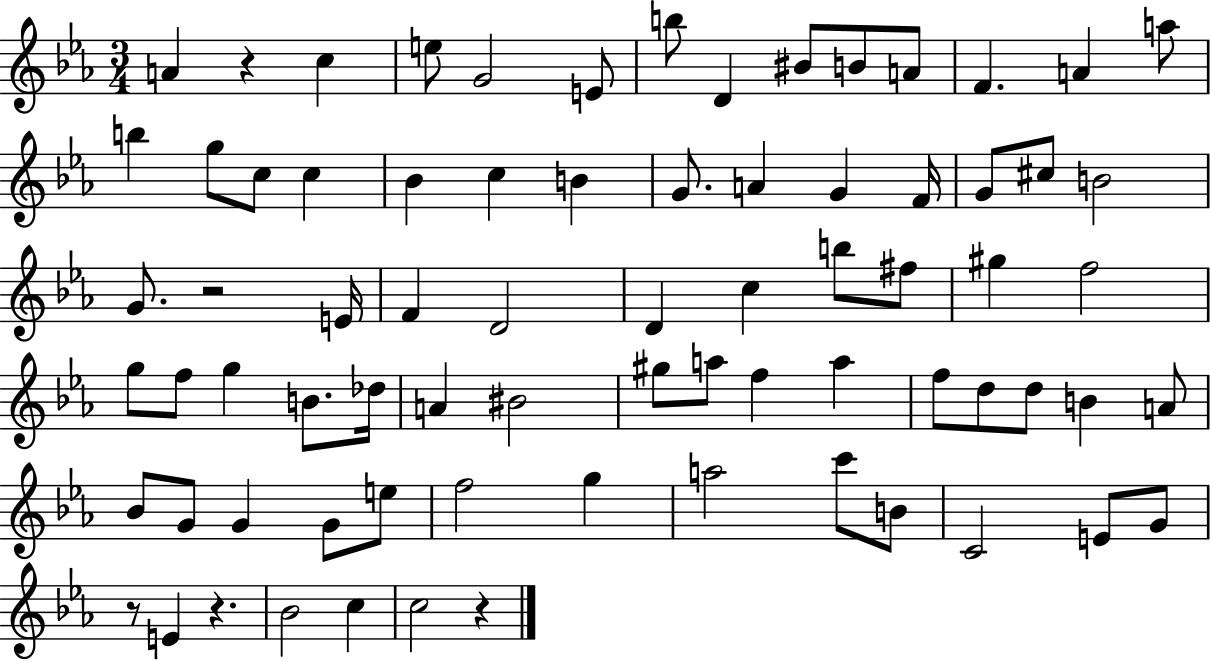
{
  \clef treble
  \numericTimeSignature
  \time 3/4
  \key ees \major
  a'4 r4 c''4 | e''8 g'2 e'8 | b''8 d'4 bis'8 b'8 a'8 | f'4. a'4 a''8 | \break b''4 g''8 c''8 c''4 | bes'4 c''4 b'4 | g'8. a'4 g'4 f'16 | g'8 cis''8 b'2 | \break g'8. r2 e'16 | f'4 d'2 | d'4 c''4 b''8 fis''8 | gis''4 f''2 | \break g''8 f''8 g''4 b'8. des''16 | a'4 bis'2 | gis''8 a''8 f''4 a''4 | f''8 d''8 d''8 b'4 a'8 | \break bes'8 g'8 g'4 g'8 e''8 | f''2 g''4 | a''2 c'''8 b'8 | c'2 e'8 g'8 | \break r8 e'4 r4. | bes'2 c''4 | c''2 r4 | \bar "|."
}